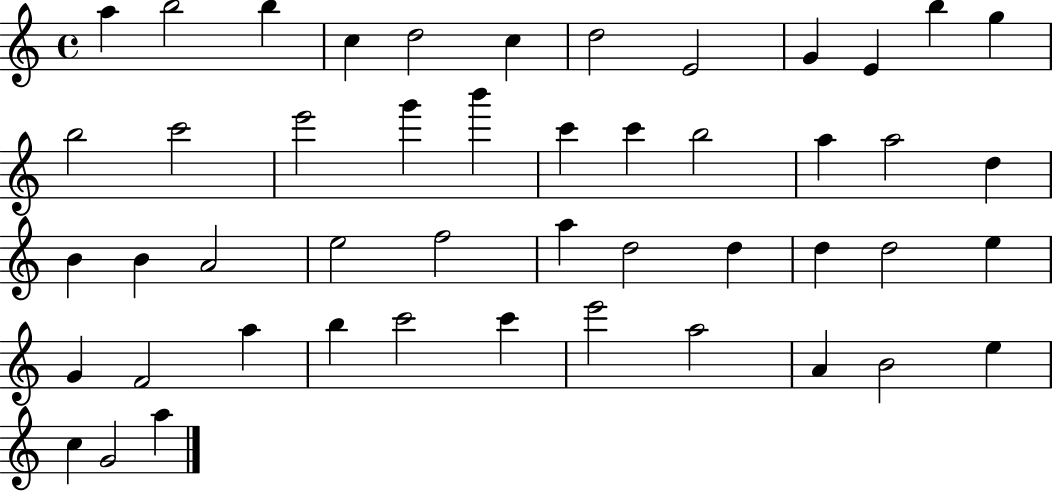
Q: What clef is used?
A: treble